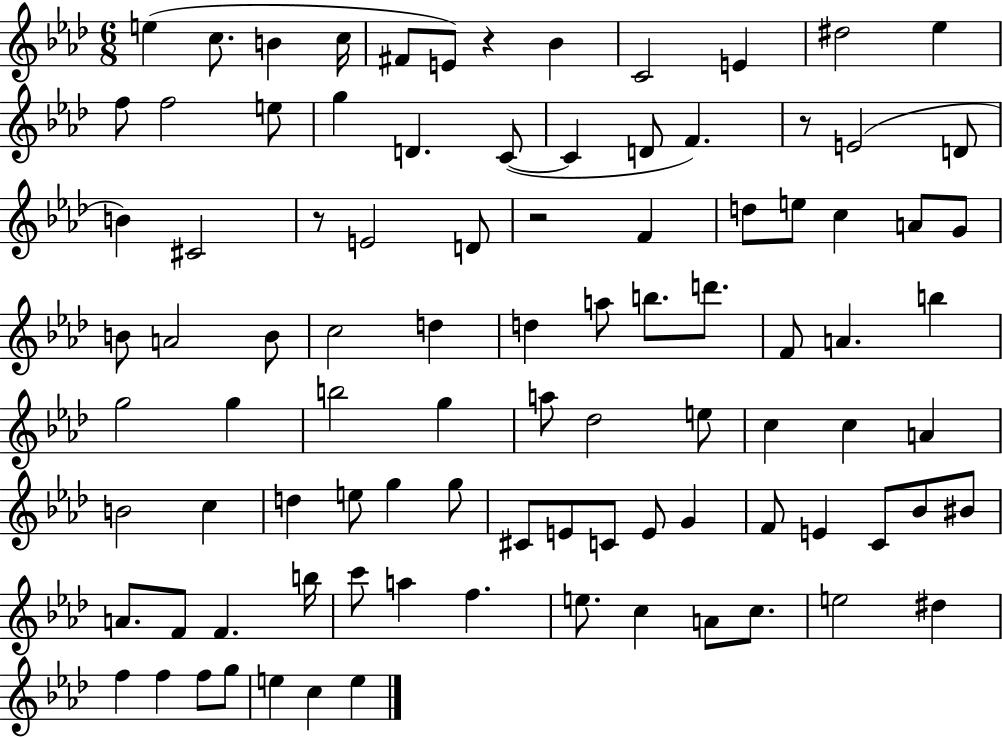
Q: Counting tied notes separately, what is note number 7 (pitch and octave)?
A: Bb4